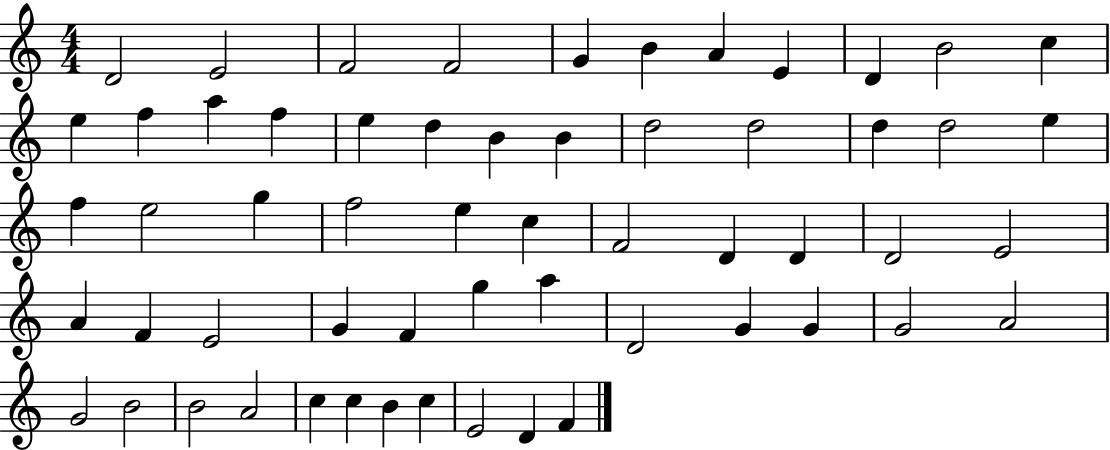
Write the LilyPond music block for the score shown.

{
  \clef treble
  \numericTimeSignature
  \time 4/4
  \key c \major
  d'2 e'2 | f'2 f'2 | g'4 b'4 a'4 e'4 | d'4 b'2 c''4 | \break e''4 f''4 a''4 f''4 | e''4 d''4 b'4 b'4 | d''2 d''2 | d''4 d''2 e''4 | \break f''4 e''2 g''4 | f''2 e''4 c''4 | f'2 d'4 d'4 | d'2 e'2 | \break a'4 f'4 e'2 | g'4 f'4 g''4 a''4 | d'2 g'4 g'4 | g'2 a'2 | \break g'2 b'2 | b'2 a'2 | c''4 c''4 b'4 c''4 | e'2 d'4 f'4 | \break \bar "|."
}